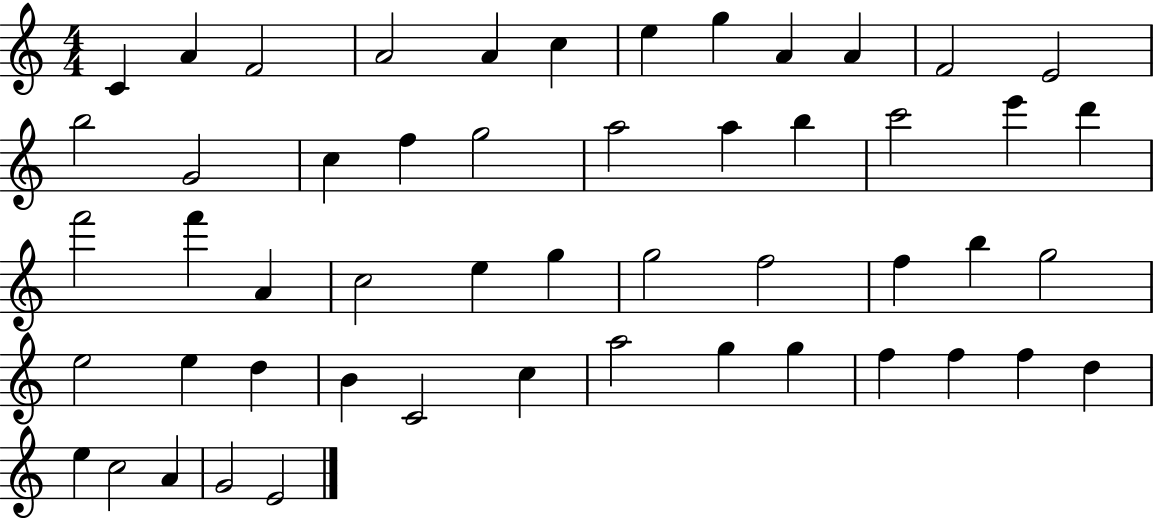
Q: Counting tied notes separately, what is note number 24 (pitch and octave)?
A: F6